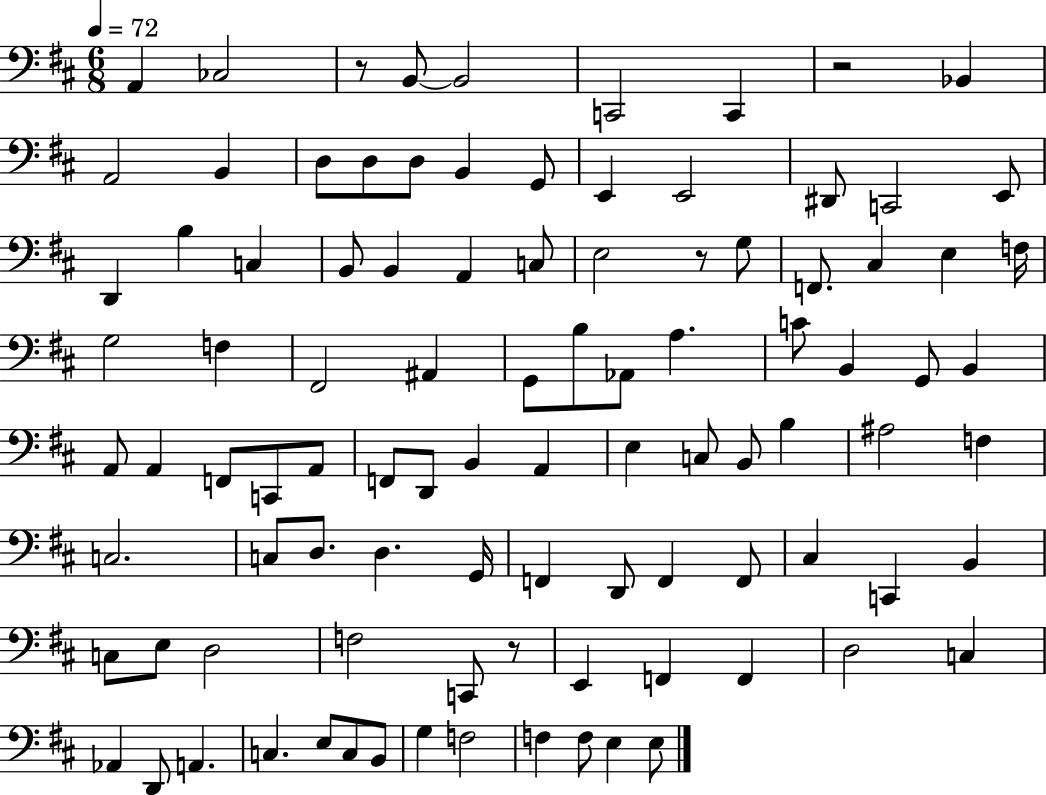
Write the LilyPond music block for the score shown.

{
  \clef bass
  \numericTimeSignature
  \time 6/8
  \key d \major
  \tempo 4 = 72
  a,4 ces2 | r8 b,8~ b,2 | c,2 c,4 | r2 bes,4 | \break a,2 b,4 | d8 d8 d8 b,4 g,8 | e,4 e,2 | dis,8 c,2 e,8 | \break d,4 b4 c4 | b,8 b,4 a,4 c8 | e2 r8 g8 | f,8. cis4 e4 f16 | \break g2 f4 | fis,2 ais,4 | g,8 b8 aes,8 a4. | c'8 b,4 g,8 b,4 | \break a,8 a,4 f,8 c,8 a,8 | f,8 d,8 b,4 a,4 | e4 c8 b,8 b4 | ais2 f4 | \break c2. | c8 d8. d4. g,16 | f,4 d,8 f,4 f,8 | cis4 c,4 b,4 | \break c8 e8 d2 | f2 c,8 r8 | e,4 f,4 f,4 | d2 c4 | \break aes,4 d,8 a,4. | c4. e8 c8 b,8 | g4 f2 | f4 f8 e4 e8 | \break \bar "|."
}